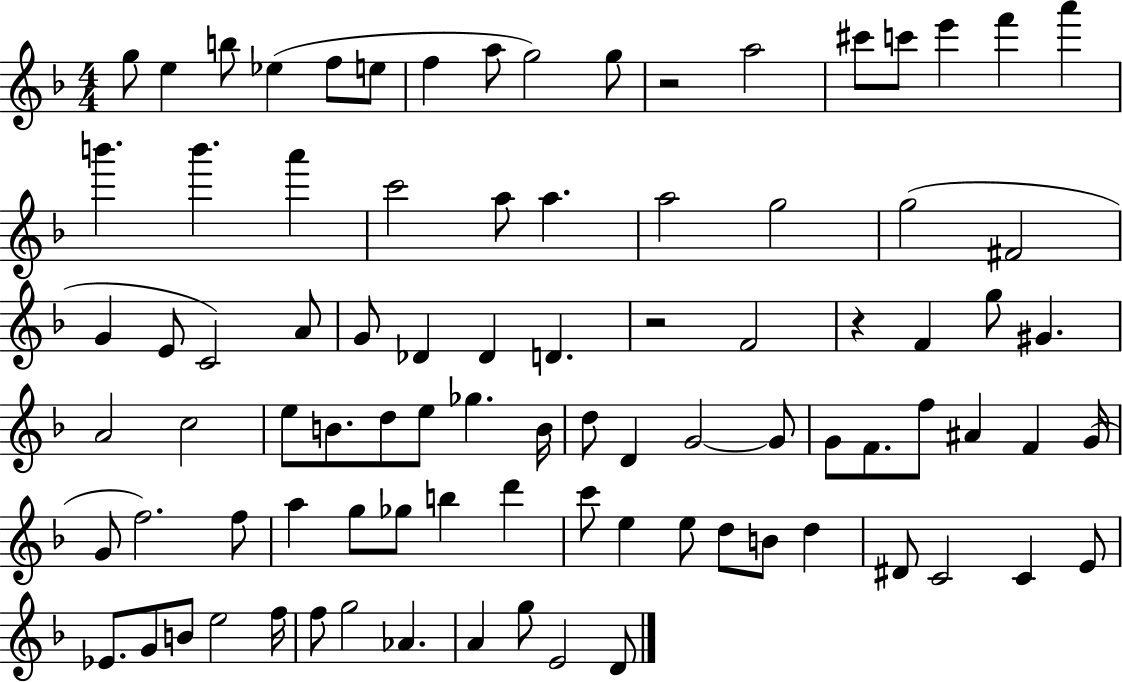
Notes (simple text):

G5/e E5/q B5/e Eb5/q F5/e E5/e F5/q A5/e G5/h G5/e R/h A5/h C#6/e C6/e E6/q F6/q A6/q B6/q. B6/q. A6/q C6/h A5/e A5/q. A5/h G5/h G5/h F#4/h G4/q E4/e C4/h A4/e G4/e Db4/q Db4/q D4/q. R/h F4/h R/q F4/q G5/e G#4/q. A4/h C5/h E5/e B4/e. D5/e E5/e Gb5/q. B4/s D5/e D4/q G4/h G4/e G4/e F4/e. F5/e A#4/q F4/q G4/s G4/e F5/h. F5/e A5/q G5/e Gb5/e B5/q D6/q C6/e E5/q E5/e D5/e B4/e D5/q D#4/e C4/h C4/q E4/e Eb4/e. G4/e B4/e E5/h F5/s F5/e G5/h Ab4/q. A4/q G5/e E4/h D4/e